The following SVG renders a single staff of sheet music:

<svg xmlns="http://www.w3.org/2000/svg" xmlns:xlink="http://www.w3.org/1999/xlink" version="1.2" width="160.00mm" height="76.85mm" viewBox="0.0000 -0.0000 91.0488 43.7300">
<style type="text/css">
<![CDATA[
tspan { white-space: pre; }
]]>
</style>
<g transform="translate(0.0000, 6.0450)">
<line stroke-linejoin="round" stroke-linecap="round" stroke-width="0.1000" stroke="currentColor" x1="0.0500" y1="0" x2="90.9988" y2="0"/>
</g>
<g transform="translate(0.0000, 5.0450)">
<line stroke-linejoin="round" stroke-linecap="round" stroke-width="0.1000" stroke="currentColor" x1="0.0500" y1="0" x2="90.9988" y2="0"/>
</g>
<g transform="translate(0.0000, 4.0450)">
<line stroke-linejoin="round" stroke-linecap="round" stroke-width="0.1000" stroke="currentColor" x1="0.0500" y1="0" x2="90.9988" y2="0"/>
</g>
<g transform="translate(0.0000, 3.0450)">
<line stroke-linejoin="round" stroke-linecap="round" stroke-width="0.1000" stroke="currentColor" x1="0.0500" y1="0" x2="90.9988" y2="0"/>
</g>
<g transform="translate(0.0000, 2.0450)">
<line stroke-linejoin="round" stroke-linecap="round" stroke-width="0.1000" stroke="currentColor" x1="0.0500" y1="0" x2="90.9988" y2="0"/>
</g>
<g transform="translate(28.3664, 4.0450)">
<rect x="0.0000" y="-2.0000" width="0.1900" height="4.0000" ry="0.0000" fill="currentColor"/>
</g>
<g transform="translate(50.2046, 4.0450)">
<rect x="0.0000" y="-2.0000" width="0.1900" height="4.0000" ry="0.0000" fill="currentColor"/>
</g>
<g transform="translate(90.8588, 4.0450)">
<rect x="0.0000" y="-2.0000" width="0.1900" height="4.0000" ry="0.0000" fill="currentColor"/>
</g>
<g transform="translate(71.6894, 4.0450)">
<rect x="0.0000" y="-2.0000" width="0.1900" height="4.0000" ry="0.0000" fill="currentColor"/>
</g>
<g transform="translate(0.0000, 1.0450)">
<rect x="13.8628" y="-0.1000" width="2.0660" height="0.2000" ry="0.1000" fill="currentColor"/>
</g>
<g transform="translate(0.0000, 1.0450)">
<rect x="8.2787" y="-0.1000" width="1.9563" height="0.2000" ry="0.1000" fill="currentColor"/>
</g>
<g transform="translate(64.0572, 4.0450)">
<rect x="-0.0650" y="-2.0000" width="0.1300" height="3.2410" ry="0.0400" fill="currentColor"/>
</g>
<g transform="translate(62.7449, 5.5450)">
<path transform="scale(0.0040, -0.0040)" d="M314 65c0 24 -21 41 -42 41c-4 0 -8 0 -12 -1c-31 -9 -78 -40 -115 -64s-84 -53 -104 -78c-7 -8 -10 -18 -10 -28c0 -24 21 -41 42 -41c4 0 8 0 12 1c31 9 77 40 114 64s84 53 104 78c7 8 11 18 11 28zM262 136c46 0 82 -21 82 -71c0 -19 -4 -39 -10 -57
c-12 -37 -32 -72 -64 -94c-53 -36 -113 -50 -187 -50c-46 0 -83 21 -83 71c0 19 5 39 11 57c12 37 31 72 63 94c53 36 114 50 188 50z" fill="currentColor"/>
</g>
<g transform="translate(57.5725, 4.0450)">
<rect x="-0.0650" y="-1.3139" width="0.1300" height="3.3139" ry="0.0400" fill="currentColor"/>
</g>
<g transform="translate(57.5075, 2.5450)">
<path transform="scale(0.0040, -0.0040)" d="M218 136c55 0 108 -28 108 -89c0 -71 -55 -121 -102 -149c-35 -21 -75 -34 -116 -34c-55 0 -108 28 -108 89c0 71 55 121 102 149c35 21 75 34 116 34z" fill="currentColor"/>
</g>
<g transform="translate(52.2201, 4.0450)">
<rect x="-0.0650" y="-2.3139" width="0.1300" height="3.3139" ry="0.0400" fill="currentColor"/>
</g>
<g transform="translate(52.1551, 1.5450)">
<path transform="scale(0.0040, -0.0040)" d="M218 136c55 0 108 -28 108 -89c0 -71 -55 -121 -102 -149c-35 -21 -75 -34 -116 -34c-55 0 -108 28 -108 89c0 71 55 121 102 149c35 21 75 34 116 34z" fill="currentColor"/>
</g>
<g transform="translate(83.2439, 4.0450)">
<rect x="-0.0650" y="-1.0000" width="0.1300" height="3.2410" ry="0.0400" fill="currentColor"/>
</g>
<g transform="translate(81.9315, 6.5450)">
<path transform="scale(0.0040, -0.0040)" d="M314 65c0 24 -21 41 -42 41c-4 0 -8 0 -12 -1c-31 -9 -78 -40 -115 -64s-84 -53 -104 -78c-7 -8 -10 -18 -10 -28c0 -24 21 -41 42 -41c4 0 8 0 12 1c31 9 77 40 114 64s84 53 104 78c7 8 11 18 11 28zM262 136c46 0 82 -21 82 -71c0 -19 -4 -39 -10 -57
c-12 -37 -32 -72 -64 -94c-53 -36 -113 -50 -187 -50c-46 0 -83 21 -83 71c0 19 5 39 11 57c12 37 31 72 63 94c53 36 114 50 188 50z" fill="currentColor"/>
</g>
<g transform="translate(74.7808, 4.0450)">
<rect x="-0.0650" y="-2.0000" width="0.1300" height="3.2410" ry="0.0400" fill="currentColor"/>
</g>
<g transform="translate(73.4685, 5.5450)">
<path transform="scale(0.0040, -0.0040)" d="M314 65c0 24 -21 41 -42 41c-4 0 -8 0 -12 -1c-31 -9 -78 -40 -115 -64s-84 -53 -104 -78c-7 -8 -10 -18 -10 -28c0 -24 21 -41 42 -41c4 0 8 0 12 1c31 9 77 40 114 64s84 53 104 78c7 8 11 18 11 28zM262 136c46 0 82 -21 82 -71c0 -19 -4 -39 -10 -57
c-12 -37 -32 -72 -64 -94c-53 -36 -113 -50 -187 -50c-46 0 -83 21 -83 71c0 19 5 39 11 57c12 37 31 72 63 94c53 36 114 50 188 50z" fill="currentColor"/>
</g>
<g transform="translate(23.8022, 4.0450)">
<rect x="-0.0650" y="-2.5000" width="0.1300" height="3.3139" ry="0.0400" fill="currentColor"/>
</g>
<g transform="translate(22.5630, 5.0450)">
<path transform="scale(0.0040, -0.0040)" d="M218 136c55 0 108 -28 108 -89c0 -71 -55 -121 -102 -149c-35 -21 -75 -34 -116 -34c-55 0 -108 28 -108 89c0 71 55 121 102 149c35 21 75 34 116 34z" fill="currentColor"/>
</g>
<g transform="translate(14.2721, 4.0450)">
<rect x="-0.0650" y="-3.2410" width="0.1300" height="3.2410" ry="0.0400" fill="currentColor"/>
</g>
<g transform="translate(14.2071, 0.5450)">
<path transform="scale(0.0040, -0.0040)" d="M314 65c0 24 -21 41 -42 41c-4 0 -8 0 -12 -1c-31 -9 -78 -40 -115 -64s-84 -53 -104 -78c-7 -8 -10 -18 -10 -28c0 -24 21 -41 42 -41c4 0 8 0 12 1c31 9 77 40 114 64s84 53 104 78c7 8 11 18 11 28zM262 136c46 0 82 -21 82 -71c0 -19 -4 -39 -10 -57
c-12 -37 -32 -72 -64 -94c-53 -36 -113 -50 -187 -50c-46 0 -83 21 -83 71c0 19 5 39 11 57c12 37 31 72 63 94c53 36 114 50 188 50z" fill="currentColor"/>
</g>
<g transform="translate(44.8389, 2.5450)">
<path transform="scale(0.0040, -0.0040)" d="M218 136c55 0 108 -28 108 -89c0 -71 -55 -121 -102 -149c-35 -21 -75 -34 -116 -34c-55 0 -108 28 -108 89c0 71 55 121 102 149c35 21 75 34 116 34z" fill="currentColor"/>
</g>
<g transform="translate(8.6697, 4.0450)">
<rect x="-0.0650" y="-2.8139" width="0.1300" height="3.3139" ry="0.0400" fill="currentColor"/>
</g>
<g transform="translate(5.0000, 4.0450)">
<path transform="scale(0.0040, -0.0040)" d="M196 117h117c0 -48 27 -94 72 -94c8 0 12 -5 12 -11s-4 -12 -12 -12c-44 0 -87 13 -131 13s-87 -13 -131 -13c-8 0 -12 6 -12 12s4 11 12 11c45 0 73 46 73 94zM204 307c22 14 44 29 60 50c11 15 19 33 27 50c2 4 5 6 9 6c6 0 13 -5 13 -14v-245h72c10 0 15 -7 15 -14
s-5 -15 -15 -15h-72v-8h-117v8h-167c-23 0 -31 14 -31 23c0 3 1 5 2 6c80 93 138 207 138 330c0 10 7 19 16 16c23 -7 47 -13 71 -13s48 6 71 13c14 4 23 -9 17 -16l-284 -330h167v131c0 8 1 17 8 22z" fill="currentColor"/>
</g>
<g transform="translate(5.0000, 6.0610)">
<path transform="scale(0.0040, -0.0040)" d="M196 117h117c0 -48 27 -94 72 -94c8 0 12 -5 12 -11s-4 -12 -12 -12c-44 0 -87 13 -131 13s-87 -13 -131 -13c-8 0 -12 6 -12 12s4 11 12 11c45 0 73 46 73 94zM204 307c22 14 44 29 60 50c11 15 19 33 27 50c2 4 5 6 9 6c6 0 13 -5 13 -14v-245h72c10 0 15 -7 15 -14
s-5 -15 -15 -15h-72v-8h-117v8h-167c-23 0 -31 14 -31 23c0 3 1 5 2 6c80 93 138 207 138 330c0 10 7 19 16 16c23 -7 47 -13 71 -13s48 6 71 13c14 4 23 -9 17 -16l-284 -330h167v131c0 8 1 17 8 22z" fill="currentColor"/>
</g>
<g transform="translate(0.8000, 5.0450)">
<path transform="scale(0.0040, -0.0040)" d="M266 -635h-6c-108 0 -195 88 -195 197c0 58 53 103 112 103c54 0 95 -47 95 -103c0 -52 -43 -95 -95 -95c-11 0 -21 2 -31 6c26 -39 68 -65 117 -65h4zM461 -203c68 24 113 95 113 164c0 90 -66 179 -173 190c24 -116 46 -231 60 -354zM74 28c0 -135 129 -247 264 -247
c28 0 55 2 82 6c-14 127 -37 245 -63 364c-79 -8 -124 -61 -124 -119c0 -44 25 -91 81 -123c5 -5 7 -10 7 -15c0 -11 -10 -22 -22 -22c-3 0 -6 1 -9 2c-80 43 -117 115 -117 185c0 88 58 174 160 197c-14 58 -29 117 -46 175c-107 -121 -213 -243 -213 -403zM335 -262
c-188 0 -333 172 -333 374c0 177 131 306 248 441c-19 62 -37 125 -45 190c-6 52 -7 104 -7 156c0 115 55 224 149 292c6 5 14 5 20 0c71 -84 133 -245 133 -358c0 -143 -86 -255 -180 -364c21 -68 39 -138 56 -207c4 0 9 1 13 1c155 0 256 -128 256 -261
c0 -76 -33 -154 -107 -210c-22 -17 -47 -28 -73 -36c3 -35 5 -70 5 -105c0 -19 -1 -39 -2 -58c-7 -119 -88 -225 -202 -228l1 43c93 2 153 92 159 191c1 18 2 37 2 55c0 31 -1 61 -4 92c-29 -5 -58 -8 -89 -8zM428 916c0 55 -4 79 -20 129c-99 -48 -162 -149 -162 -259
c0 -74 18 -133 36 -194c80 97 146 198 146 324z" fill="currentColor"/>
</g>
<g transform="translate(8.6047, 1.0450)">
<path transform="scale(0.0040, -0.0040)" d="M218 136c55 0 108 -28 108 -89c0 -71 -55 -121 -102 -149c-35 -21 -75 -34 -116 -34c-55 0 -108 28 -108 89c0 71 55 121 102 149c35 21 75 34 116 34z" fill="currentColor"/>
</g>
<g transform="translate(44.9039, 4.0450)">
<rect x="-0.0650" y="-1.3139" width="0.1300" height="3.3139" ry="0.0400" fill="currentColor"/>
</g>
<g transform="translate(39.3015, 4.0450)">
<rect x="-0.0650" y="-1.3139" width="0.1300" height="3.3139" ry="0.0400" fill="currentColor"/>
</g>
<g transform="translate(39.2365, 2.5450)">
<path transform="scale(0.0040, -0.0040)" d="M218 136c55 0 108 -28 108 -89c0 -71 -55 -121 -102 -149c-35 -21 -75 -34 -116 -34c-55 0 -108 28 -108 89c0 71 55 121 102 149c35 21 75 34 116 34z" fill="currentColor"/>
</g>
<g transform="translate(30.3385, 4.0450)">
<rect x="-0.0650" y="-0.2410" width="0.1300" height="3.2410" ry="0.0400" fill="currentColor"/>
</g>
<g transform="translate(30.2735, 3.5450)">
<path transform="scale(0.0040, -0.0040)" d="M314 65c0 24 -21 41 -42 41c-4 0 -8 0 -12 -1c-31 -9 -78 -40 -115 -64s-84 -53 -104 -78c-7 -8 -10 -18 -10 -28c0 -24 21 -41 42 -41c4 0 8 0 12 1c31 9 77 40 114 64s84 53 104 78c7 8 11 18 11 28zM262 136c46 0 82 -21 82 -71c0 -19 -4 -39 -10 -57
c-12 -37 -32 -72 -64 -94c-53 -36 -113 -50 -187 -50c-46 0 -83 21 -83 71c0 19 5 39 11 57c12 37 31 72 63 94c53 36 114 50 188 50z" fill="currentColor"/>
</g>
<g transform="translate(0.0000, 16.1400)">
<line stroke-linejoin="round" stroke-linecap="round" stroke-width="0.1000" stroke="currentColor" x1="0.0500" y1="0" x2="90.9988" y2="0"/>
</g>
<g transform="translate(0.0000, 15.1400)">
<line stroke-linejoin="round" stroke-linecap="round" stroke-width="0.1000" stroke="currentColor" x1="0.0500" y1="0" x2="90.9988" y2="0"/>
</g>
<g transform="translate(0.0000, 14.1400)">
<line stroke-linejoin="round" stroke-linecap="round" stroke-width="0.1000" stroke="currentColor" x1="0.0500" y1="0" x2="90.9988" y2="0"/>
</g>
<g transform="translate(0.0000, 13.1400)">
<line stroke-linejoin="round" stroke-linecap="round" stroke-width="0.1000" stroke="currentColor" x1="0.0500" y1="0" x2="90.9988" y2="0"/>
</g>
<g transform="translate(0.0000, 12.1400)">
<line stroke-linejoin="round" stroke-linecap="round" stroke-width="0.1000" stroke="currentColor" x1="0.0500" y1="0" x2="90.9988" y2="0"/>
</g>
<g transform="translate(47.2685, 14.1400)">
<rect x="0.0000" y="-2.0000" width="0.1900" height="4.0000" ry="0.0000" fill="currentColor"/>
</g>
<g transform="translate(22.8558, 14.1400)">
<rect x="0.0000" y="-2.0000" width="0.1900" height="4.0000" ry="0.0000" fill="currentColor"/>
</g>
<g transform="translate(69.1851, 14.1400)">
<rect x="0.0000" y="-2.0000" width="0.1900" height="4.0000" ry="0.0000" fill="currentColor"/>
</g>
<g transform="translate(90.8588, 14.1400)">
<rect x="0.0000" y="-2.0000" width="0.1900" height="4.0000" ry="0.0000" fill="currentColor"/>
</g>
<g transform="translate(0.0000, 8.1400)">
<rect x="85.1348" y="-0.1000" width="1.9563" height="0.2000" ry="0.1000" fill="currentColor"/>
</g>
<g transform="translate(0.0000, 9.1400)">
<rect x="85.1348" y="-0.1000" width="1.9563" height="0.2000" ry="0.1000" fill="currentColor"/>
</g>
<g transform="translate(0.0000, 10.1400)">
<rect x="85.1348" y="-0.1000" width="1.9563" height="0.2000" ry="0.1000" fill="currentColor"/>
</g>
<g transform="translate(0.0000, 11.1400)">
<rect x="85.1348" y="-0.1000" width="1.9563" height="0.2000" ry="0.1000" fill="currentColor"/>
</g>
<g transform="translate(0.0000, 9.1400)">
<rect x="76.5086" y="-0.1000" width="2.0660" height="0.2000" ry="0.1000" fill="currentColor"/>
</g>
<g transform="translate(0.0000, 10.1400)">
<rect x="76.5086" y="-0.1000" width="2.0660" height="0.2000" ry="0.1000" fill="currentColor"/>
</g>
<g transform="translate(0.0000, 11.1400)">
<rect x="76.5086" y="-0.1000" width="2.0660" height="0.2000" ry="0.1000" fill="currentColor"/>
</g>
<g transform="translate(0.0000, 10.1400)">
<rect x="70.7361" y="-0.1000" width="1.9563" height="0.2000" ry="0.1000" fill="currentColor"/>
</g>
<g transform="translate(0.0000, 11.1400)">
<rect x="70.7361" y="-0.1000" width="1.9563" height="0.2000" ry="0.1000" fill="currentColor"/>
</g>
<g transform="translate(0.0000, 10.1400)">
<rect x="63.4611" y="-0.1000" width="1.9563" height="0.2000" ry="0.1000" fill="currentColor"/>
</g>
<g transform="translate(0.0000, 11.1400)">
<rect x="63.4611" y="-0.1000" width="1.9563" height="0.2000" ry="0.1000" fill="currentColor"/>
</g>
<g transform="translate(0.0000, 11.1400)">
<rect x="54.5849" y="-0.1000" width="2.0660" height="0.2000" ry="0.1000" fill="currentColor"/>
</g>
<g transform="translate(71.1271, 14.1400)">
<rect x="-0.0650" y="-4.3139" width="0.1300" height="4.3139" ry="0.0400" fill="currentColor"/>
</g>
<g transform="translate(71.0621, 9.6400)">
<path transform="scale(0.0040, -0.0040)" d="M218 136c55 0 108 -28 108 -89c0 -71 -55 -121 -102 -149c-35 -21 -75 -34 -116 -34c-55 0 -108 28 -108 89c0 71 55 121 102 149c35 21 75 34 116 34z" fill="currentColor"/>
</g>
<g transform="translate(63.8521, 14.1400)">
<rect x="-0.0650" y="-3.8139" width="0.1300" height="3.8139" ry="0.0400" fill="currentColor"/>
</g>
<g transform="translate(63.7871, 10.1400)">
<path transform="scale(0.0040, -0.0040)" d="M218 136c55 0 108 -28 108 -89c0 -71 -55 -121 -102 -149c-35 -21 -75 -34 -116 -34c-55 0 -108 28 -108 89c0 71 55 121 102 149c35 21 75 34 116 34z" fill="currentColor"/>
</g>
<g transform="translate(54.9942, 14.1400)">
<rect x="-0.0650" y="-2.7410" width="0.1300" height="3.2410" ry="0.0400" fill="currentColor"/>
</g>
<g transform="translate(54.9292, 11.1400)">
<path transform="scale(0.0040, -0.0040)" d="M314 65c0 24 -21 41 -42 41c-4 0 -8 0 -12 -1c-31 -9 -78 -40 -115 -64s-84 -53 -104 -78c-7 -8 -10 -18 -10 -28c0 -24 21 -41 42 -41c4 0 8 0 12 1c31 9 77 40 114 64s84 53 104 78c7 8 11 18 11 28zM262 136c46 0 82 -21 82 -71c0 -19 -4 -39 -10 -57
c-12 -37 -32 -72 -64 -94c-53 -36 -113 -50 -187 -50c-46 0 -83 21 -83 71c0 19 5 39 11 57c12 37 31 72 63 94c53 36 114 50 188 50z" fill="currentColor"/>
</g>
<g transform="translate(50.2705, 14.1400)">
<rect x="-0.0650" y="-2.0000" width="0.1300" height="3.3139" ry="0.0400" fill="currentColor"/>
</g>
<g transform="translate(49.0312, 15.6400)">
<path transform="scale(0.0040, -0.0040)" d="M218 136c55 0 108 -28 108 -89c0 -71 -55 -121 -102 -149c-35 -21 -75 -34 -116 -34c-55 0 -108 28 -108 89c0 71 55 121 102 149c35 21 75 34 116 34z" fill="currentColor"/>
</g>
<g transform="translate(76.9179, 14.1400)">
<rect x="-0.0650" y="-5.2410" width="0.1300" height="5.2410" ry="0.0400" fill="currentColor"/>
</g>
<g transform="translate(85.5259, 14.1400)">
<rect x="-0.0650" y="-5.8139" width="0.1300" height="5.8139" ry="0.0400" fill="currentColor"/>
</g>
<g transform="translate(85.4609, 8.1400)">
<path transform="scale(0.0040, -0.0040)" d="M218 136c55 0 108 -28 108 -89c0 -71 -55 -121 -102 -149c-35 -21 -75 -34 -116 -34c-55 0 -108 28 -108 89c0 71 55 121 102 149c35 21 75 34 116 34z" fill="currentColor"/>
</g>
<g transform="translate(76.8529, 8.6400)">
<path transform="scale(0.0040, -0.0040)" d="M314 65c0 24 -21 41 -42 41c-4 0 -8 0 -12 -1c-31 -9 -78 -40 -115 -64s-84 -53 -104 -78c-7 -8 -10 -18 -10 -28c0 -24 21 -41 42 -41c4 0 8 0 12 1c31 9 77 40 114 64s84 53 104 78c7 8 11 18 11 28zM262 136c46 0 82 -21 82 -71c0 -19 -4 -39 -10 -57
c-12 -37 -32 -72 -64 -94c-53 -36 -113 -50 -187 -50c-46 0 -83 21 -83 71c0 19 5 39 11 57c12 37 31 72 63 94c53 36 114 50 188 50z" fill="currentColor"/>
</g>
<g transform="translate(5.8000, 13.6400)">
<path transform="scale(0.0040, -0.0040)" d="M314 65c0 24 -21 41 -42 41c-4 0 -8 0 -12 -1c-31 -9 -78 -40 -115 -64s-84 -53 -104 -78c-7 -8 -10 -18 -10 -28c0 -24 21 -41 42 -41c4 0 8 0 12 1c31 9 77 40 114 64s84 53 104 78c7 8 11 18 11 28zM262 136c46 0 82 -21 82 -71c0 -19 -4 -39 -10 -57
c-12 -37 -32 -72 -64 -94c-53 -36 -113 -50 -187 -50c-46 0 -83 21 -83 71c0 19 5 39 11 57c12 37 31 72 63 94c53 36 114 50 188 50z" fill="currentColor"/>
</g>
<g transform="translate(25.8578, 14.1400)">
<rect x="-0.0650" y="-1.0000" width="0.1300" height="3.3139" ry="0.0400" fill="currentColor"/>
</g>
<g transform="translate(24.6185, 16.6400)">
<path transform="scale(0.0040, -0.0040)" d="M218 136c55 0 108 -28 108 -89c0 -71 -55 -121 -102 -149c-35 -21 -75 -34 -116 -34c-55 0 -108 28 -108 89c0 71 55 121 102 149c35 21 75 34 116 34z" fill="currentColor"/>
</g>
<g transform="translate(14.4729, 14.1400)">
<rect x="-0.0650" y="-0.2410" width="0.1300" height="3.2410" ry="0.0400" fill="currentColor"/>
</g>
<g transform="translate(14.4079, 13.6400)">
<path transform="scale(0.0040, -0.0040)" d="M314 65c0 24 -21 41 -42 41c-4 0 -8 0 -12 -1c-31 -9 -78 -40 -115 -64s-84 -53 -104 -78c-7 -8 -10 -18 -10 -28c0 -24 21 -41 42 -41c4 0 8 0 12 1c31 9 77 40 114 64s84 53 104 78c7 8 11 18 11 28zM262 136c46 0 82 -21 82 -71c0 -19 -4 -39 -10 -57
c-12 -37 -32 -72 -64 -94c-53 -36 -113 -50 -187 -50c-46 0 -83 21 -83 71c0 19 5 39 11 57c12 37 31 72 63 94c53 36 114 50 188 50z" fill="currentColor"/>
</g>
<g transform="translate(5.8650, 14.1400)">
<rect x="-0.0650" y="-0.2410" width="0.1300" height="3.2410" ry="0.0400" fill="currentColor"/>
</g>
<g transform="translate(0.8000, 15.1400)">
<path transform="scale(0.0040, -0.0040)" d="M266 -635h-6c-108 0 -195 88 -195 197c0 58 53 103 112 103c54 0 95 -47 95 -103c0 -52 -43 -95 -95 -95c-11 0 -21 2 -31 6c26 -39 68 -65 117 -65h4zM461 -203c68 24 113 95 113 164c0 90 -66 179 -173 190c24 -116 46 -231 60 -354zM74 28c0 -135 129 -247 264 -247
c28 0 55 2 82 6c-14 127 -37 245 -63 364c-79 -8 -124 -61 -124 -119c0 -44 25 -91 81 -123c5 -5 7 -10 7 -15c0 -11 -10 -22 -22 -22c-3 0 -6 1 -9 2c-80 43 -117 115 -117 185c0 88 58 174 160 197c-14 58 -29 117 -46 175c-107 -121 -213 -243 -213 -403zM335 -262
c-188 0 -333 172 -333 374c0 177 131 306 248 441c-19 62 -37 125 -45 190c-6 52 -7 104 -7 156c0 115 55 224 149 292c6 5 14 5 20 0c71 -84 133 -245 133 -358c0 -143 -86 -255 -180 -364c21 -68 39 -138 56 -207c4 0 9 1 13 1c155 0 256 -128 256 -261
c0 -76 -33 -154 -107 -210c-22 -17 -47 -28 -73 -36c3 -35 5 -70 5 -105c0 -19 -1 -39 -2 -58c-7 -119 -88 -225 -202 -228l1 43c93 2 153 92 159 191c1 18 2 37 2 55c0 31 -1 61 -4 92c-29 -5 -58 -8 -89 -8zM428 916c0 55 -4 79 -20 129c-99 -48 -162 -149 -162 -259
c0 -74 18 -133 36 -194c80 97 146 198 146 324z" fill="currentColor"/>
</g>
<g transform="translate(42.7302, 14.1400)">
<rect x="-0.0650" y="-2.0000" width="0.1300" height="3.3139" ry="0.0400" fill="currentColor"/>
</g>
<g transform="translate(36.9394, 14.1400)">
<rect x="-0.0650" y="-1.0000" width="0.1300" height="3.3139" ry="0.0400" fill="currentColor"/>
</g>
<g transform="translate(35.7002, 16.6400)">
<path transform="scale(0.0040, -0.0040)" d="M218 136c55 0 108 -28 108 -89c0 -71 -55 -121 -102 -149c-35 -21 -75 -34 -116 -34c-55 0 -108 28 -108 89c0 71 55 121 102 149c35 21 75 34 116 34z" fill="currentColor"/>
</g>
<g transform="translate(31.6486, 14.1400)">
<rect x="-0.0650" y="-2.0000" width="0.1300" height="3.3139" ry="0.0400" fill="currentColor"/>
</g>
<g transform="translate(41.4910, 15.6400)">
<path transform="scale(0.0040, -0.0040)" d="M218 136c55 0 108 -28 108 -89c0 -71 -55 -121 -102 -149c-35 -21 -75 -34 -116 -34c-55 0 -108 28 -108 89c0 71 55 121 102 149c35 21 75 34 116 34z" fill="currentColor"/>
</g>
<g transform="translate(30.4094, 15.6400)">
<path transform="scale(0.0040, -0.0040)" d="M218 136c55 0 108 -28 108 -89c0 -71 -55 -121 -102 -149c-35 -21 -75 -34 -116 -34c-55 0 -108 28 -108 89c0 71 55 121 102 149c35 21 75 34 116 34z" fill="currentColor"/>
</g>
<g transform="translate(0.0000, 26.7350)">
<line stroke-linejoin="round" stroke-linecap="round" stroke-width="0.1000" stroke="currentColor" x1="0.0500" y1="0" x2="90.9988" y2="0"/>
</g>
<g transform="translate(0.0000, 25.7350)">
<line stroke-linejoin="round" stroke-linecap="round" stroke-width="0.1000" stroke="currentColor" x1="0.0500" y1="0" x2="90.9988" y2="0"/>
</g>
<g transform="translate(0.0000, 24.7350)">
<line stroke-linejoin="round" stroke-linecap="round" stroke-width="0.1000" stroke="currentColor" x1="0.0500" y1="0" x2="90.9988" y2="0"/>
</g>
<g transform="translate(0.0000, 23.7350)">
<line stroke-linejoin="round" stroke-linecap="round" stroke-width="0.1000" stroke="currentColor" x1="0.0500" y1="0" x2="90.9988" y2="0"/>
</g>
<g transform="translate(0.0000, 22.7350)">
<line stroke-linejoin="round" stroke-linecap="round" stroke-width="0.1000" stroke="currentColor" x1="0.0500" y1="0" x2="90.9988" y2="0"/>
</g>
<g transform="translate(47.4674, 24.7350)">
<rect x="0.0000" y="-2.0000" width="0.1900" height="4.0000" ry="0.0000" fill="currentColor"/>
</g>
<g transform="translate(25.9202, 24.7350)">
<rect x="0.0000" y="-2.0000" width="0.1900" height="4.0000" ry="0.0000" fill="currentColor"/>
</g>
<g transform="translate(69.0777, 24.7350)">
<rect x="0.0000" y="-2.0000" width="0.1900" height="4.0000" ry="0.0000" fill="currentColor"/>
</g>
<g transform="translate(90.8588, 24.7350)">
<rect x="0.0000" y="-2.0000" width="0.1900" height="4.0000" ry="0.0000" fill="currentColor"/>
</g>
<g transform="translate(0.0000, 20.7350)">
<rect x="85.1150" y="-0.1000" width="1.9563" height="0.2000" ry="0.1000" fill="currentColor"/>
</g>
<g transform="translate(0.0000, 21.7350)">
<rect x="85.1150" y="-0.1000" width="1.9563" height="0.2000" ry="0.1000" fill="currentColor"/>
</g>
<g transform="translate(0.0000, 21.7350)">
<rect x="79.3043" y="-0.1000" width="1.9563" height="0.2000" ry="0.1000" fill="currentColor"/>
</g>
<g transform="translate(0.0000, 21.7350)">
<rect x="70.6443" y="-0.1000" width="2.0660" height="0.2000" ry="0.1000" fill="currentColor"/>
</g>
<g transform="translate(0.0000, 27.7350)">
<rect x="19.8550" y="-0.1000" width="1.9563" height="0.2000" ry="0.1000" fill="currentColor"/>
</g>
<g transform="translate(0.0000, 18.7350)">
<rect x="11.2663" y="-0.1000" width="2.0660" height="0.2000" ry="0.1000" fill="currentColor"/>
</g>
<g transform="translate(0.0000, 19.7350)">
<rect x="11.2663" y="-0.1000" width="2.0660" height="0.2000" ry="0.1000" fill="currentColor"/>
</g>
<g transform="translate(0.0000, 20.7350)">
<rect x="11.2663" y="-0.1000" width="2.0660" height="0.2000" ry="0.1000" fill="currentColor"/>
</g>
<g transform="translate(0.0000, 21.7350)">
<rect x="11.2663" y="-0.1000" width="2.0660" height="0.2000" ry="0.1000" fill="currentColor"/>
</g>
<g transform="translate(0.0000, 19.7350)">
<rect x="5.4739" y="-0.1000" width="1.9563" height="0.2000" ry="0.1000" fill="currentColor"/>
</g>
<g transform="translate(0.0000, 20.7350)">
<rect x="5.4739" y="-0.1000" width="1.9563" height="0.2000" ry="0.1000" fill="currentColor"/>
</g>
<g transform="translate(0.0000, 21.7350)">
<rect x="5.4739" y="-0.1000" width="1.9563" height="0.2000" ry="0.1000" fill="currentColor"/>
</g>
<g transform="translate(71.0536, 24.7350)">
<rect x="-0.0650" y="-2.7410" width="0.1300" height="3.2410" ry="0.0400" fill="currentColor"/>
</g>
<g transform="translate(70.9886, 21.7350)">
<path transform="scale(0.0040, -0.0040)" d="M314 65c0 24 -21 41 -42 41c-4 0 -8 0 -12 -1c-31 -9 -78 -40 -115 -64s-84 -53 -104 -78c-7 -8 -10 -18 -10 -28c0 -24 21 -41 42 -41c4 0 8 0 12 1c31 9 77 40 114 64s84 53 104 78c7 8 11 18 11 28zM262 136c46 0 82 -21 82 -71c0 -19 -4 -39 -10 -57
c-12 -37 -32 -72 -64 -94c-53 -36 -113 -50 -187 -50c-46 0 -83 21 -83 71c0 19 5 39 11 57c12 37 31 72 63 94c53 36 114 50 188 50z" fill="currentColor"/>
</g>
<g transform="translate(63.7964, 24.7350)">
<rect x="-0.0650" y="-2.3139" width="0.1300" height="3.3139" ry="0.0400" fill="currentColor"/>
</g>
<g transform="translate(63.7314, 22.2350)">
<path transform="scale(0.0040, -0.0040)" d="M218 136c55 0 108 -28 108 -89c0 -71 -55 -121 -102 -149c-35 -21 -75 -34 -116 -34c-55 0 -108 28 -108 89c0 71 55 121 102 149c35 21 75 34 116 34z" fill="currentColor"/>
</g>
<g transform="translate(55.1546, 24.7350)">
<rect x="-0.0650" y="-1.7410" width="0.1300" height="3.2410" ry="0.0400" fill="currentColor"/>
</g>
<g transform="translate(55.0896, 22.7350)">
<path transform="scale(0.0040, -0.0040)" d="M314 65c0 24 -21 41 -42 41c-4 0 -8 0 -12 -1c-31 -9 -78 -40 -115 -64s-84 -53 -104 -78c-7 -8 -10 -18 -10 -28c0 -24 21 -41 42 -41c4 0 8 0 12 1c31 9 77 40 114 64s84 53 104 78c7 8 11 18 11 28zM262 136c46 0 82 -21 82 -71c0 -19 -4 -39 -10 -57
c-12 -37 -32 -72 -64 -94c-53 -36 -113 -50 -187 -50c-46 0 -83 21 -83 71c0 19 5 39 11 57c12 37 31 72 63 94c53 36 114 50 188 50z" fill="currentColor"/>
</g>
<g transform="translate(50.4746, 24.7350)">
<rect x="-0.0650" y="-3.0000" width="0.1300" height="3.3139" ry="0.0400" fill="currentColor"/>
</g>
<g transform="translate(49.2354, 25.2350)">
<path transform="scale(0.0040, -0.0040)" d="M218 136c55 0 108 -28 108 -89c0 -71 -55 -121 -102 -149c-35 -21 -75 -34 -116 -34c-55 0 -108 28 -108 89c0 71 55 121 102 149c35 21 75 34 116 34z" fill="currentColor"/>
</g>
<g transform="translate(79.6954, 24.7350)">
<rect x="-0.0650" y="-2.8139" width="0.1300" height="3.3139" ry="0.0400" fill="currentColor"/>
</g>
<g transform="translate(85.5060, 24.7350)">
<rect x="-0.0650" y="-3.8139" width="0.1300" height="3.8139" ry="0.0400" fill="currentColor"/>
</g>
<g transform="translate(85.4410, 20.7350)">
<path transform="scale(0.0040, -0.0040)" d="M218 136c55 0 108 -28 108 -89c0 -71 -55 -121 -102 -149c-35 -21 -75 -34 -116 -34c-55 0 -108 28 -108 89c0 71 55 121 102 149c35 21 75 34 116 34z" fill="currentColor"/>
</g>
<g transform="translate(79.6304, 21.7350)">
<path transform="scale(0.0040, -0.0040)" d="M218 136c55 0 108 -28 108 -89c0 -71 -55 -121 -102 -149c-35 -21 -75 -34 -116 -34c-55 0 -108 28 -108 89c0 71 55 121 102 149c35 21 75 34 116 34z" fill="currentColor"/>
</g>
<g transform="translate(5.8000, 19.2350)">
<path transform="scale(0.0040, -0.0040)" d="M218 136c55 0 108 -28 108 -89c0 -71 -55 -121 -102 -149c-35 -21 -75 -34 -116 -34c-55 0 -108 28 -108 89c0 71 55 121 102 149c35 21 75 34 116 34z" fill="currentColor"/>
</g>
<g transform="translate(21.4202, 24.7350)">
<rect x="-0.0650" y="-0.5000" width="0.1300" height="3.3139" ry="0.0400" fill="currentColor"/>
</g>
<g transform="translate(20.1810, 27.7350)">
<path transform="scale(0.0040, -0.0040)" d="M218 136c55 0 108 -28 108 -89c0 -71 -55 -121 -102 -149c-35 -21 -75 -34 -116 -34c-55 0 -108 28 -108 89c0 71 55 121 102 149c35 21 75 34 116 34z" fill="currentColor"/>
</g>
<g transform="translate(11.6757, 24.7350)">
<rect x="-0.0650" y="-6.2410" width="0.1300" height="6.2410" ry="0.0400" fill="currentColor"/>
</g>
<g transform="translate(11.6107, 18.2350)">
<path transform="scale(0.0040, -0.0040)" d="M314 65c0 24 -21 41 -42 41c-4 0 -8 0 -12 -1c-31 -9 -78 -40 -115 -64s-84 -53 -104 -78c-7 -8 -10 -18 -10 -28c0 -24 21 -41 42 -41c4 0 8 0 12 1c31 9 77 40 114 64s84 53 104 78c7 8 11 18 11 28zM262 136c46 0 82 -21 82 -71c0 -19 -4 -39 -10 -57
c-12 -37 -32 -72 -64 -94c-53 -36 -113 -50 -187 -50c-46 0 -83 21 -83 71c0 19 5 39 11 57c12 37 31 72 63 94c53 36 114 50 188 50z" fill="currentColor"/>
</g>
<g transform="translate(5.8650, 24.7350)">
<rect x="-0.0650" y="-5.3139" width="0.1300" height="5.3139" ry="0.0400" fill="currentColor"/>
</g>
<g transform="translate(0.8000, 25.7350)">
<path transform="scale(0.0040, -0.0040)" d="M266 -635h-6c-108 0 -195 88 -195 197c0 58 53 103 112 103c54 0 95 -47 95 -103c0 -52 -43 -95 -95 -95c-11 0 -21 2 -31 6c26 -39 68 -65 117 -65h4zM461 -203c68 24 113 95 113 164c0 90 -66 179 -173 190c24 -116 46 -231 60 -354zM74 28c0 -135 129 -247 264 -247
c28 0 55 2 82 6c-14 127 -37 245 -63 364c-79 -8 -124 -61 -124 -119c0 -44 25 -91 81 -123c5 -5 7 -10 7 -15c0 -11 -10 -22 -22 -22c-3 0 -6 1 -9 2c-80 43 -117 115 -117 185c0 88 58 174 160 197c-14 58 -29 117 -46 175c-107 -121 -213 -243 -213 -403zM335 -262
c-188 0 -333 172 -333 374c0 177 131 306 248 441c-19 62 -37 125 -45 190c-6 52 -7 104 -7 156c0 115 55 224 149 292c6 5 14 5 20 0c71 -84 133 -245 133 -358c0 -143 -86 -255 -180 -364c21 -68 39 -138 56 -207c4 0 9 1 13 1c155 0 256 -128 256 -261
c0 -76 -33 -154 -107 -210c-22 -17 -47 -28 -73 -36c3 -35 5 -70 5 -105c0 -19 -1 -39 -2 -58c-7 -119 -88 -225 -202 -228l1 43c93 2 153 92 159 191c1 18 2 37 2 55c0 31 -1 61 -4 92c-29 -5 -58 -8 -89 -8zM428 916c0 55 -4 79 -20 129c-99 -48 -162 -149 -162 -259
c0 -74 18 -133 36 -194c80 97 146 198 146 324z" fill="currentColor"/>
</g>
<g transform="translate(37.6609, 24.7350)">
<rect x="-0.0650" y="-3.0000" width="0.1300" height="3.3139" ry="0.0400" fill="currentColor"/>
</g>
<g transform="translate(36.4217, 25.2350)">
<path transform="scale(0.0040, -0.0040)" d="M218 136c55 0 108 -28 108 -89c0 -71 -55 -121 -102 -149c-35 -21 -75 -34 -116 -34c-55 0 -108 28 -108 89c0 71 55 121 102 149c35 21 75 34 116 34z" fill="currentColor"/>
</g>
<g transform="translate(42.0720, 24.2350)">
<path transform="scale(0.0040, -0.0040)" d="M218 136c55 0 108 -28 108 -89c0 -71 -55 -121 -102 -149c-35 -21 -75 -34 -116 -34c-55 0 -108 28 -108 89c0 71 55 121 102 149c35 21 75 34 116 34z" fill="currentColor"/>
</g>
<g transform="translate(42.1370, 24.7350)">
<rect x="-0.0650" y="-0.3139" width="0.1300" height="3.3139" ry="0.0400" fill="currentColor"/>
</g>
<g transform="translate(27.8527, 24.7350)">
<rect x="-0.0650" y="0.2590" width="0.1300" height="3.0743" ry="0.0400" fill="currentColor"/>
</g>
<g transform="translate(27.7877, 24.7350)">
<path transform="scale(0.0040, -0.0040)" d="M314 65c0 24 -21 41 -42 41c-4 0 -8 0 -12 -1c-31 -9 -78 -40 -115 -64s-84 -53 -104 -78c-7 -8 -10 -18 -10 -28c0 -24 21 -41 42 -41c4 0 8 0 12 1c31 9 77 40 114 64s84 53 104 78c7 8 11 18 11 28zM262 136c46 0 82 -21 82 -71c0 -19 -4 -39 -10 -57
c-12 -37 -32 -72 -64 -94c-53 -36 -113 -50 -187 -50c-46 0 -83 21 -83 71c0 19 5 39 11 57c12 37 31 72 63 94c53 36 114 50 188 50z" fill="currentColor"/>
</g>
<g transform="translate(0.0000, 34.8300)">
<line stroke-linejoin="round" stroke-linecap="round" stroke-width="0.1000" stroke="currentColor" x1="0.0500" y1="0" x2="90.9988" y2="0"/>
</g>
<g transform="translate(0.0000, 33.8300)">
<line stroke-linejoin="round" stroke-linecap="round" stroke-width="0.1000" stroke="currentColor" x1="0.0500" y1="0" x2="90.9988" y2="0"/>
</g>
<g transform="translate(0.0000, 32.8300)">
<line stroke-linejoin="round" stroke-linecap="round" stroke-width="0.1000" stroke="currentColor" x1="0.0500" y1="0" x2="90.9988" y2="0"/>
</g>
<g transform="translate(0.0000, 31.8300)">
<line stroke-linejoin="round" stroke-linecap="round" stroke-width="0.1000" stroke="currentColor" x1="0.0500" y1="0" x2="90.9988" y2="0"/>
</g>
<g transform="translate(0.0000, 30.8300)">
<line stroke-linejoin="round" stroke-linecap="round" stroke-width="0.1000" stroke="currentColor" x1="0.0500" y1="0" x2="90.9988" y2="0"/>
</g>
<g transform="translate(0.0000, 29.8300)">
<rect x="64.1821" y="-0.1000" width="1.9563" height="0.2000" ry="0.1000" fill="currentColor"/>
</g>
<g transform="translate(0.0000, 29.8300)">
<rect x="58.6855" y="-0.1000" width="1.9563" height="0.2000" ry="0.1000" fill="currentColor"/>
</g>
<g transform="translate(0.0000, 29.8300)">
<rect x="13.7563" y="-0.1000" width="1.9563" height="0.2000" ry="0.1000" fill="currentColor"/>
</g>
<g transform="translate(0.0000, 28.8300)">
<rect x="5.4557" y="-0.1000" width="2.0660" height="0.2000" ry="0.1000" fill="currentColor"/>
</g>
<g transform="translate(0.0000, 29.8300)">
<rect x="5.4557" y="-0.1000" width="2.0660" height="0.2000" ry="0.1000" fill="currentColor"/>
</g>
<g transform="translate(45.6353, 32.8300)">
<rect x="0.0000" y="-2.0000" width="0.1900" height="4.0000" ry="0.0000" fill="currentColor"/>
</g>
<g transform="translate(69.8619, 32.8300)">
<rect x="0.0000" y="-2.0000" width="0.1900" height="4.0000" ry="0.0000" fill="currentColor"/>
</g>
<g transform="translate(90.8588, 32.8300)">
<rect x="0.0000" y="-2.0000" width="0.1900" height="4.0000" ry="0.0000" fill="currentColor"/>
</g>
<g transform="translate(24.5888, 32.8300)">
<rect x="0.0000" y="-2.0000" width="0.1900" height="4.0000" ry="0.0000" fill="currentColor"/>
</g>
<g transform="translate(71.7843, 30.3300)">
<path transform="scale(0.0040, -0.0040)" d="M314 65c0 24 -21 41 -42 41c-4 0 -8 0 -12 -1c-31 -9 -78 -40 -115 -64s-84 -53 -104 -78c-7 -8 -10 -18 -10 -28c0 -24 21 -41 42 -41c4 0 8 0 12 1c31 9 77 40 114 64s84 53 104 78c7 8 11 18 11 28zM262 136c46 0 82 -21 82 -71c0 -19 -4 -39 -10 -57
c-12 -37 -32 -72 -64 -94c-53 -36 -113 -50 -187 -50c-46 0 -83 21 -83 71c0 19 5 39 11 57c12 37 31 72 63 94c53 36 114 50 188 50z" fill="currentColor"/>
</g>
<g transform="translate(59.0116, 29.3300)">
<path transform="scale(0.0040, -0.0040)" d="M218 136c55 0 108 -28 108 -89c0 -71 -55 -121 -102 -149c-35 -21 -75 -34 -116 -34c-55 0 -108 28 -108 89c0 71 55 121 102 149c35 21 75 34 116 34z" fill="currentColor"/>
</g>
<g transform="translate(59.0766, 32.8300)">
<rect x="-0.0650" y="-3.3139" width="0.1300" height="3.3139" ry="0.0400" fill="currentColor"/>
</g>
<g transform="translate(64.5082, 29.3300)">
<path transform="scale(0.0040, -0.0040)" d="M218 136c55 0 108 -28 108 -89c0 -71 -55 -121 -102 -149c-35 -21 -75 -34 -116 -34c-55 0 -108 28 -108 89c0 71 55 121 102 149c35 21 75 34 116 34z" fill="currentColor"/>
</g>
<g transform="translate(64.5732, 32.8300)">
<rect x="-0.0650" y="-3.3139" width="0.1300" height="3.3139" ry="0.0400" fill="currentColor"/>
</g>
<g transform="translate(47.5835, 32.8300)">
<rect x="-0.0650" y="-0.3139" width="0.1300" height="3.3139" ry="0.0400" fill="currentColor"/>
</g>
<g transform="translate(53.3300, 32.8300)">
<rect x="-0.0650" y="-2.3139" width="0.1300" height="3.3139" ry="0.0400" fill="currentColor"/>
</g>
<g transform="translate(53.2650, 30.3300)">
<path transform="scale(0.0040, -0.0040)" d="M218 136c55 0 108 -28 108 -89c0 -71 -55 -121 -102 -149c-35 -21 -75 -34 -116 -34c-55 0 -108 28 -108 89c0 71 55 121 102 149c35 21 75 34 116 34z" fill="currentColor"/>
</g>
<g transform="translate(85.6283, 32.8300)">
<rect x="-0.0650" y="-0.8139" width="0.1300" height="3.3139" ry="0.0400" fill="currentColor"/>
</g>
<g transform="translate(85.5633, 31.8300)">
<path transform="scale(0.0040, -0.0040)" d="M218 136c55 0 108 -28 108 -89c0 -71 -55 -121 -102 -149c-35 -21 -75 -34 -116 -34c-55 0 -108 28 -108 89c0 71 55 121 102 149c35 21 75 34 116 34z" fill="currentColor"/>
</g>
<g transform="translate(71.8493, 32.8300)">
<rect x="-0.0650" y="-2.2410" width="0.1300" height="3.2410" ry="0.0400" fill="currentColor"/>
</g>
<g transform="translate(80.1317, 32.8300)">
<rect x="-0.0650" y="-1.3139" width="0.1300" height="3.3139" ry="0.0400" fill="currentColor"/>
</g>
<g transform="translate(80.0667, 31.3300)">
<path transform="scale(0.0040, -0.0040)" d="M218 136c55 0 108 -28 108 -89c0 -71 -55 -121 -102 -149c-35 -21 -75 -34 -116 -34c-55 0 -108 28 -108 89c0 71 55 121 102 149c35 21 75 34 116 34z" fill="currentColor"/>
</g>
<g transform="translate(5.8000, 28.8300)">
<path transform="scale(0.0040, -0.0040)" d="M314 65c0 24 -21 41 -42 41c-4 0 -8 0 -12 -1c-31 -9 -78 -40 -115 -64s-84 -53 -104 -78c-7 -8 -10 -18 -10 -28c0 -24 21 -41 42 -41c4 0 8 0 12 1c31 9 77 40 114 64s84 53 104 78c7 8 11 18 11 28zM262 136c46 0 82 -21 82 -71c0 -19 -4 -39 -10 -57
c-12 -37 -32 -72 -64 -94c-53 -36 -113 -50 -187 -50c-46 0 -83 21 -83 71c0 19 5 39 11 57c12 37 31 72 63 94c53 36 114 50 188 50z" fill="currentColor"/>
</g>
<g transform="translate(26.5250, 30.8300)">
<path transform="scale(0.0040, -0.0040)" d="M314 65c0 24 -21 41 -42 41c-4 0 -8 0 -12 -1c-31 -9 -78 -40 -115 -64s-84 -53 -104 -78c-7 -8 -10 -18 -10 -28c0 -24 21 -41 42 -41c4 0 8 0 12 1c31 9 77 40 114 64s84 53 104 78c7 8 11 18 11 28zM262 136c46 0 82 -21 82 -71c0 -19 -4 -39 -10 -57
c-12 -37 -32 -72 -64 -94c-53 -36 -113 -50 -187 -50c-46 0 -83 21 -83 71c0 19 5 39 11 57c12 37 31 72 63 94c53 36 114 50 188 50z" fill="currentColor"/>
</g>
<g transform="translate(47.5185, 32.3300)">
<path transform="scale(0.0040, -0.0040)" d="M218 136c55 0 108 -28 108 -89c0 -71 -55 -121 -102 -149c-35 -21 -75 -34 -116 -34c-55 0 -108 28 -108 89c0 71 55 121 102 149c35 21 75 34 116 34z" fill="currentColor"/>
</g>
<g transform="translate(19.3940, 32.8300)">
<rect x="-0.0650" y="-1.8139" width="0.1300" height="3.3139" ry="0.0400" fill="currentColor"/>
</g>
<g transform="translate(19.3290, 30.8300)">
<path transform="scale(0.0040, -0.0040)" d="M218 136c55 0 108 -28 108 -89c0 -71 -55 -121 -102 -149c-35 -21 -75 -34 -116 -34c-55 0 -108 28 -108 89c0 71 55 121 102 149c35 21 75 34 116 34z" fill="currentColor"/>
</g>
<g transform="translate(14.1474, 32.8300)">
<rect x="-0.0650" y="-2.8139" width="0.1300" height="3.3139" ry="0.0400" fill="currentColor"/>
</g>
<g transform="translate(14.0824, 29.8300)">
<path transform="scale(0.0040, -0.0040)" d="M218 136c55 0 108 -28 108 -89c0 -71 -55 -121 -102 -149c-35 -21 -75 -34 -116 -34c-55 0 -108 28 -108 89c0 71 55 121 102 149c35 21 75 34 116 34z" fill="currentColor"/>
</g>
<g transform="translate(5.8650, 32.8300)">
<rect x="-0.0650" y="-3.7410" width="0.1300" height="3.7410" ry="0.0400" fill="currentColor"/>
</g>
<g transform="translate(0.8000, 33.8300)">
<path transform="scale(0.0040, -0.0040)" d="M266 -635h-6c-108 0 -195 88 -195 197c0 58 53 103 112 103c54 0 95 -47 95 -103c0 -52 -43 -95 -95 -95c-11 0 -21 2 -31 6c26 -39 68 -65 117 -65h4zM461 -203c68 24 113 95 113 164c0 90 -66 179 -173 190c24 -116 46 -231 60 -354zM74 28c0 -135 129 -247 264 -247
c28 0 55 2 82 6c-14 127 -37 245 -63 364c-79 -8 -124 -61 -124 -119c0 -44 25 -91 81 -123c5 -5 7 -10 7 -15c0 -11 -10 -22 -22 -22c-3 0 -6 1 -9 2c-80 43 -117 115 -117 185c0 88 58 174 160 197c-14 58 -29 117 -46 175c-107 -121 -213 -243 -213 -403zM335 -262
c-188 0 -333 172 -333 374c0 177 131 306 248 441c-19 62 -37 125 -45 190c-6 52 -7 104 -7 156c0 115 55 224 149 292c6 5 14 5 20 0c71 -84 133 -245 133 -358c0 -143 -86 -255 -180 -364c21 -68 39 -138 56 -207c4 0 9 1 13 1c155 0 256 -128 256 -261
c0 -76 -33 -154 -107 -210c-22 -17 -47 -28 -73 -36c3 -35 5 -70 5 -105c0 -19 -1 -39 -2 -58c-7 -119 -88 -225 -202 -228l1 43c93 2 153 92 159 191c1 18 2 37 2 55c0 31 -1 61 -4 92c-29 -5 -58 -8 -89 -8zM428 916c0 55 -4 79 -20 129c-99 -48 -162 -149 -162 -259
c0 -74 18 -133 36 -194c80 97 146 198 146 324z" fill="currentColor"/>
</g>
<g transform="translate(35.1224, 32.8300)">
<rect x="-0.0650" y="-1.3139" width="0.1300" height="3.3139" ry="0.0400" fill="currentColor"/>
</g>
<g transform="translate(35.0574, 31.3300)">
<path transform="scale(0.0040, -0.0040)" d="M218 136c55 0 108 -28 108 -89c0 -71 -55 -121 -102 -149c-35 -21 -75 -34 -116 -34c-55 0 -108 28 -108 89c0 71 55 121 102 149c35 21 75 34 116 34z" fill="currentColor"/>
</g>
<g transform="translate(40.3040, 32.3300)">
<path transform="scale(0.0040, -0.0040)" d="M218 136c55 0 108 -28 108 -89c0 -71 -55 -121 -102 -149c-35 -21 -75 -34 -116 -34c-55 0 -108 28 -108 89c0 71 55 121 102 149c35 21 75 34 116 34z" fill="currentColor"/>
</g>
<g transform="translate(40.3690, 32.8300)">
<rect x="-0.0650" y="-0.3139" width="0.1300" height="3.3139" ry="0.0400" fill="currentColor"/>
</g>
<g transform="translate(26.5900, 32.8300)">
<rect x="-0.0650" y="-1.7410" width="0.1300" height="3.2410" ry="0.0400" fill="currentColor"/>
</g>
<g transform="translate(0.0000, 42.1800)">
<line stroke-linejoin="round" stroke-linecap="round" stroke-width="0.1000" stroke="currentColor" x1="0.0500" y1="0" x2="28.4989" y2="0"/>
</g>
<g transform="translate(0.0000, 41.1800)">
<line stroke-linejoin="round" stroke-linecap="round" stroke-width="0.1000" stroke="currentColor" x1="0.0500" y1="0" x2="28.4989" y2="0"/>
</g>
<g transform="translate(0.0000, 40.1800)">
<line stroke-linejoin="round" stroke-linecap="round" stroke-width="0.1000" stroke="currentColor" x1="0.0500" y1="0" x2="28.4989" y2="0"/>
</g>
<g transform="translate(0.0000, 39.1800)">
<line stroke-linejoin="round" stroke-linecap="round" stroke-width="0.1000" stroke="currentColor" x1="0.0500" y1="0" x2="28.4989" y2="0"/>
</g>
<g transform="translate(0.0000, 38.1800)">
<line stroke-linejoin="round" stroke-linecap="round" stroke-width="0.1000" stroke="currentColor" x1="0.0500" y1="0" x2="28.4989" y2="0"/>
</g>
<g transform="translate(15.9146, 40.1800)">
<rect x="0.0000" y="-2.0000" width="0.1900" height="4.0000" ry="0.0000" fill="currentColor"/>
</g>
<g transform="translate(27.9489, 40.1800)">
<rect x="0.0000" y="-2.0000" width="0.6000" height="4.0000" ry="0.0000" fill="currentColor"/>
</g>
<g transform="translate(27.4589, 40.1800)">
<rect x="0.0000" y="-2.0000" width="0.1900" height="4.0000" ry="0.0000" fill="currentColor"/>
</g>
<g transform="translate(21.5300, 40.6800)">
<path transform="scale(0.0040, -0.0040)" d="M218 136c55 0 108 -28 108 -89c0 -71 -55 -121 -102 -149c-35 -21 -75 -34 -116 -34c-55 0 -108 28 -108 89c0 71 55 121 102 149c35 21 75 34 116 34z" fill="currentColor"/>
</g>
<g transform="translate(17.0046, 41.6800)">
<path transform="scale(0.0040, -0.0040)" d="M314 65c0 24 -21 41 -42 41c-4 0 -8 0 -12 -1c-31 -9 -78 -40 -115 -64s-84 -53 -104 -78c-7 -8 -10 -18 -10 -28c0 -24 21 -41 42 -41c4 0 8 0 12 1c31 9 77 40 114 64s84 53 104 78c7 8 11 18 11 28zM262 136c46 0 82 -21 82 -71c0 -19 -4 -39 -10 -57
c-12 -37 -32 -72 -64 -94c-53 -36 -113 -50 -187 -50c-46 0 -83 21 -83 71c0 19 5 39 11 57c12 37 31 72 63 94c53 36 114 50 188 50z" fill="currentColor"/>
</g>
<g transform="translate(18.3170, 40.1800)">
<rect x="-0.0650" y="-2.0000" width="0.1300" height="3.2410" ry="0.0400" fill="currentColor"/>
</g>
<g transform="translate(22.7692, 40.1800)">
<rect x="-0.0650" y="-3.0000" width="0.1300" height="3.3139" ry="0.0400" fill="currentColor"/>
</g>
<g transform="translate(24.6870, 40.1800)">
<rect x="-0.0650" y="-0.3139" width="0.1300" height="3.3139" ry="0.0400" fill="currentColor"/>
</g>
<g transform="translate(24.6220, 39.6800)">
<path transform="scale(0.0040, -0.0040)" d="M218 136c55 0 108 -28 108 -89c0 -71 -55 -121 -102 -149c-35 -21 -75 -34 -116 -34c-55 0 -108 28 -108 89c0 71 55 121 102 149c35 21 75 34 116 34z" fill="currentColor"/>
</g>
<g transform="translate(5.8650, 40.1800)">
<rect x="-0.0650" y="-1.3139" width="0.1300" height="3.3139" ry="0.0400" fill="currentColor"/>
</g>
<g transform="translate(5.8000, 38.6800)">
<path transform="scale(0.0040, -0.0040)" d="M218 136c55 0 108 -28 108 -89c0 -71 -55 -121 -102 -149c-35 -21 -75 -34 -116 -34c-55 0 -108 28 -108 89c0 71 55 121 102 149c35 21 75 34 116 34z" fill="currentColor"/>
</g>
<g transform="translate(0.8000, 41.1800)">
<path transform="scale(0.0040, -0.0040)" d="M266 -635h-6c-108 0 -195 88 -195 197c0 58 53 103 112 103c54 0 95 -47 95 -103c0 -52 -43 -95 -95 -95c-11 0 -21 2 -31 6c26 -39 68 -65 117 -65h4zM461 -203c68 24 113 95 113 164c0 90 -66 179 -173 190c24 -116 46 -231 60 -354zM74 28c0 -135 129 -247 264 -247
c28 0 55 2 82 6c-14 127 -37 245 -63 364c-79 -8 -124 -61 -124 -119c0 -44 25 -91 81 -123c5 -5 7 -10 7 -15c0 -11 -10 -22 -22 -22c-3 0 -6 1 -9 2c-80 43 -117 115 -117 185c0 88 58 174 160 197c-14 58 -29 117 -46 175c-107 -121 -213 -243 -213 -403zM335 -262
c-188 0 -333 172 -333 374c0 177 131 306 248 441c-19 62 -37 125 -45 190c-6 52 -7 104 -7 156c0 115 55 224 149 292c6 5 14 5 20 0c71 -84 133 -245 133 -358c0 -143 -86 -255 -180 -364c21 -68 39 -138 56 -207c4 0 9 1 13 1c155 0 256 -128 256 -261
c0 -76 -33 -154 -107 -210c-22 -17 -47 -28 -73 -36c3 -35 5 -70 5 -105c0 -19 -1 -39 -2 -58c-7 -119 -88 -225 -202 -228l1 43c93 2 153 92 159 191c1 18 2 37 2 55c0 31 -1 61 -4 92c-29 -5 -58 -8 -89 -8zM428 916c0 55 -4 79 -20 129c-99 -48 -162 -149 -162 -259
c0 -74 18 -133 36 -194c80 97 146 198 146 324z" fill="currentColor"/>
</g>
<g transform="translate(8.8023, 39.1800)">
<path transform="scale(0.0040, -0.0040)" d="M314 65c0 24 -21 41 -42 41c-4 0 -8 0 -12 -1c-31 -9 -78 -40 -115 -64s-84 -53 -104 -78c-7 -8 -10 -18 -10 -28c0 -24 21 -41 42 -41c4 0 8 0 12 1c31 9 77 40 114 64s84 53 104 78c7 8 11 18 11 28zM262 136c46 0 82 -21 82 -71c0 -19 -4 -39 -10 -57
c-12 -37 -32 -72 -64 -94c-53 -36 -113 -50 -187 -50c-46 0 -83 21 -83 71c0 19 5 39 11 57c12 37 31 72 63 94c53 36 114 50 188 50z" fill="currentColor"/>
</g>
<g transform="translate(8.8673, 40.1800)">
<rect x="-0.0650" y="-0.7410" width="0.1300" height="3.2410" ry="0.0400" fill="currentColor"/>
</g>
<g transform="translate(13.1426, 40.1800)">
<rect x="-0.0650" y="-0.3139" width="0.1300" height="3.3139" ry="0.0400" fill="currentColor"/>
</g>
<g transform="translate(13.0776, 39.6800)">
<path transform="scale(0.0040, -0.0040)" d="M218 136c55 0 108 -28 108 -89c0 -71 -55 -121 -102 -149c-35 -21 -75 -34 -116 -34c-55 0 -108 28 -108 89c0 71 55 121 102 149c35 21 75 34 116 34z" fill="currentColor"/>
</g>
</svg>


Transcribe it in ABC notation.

X:1
T:
M:4/4
L:1/8
K:C
a2 b4 G2 | c4 e2 e2 | g2 e2 F4 | F4 D4 |
c4 c4 | D2 F2 D2 F2 | F2 a4 c'2 | d'2 f'4 g'2 |
f'2 a'4 C2 | B4 A2 c2 | A2 f4 g2 | a4 a2 c'2 |
c'4 a2 f2 | f4 e2 c2 | c2 g2 b2 b2 | g4 e2 d2 |
e2 d4 c2 | F4 A2 c2 |]